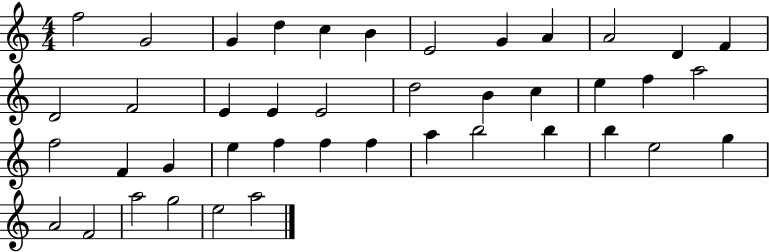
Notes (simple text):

F5/h G4/h G4/q D5/q C5/q B4/q E4/h G4/q A4/q A4/h D4/q F4/q D4/h F4/h E4/q E4/q E4/h D5/h B4/q C5/q E5/q F5/q A5/h F5/h F4/q G4/q E5/q F5/q F5/q F5/q A5/q B5/h B5/q B5/q E5/h G5/q A4/h F4/h A5/h G5/h E5/h A5/h